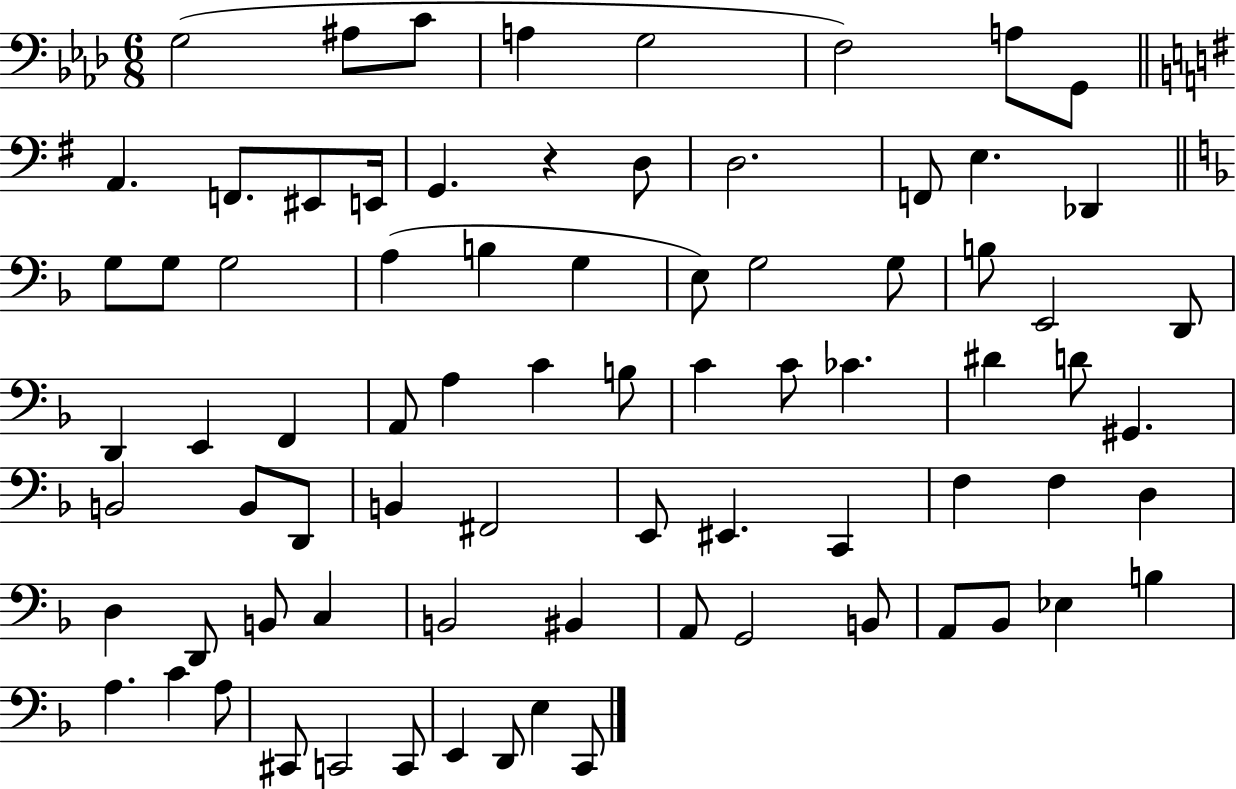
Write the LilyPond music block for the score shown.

{
  \clef bass
  \numericTimeSignature
  \time 6/8
  \key aes \major
  g2( ais8 c'8 | a4 g2 | f2) a8 g,8 | \bar "||" \break \key g \major a,4. f,8. eis,8 e,16 | g,4. r4 d8 | d2. | f,8 e4. des,4 | \break \bar "||" \break \key d \minor g8 g8 g2 | a4( b4 g4 | e8) g2 g8 | b8 e,2 d,8 | \break d,4 e,4 f,4 | a,8 a4 c'4 b8 | c'4 c'8 ces'4. | dis'4 d'8 gis,4. | \break b,2 b,8 d,8 | b,4 fis,2 | e,8 eis,4. c,4 | f4 f4 d4 | \break d4 d,8 b,8 c4 | b,2 bis,4 | a,8 g,2 b,8 | a,8 bes,8 ees4 b4 | \break a4. c'4 a8 | cis,8 c,2 c,8 | e,4 d,8 e4 c,8 | \bar "|."
}